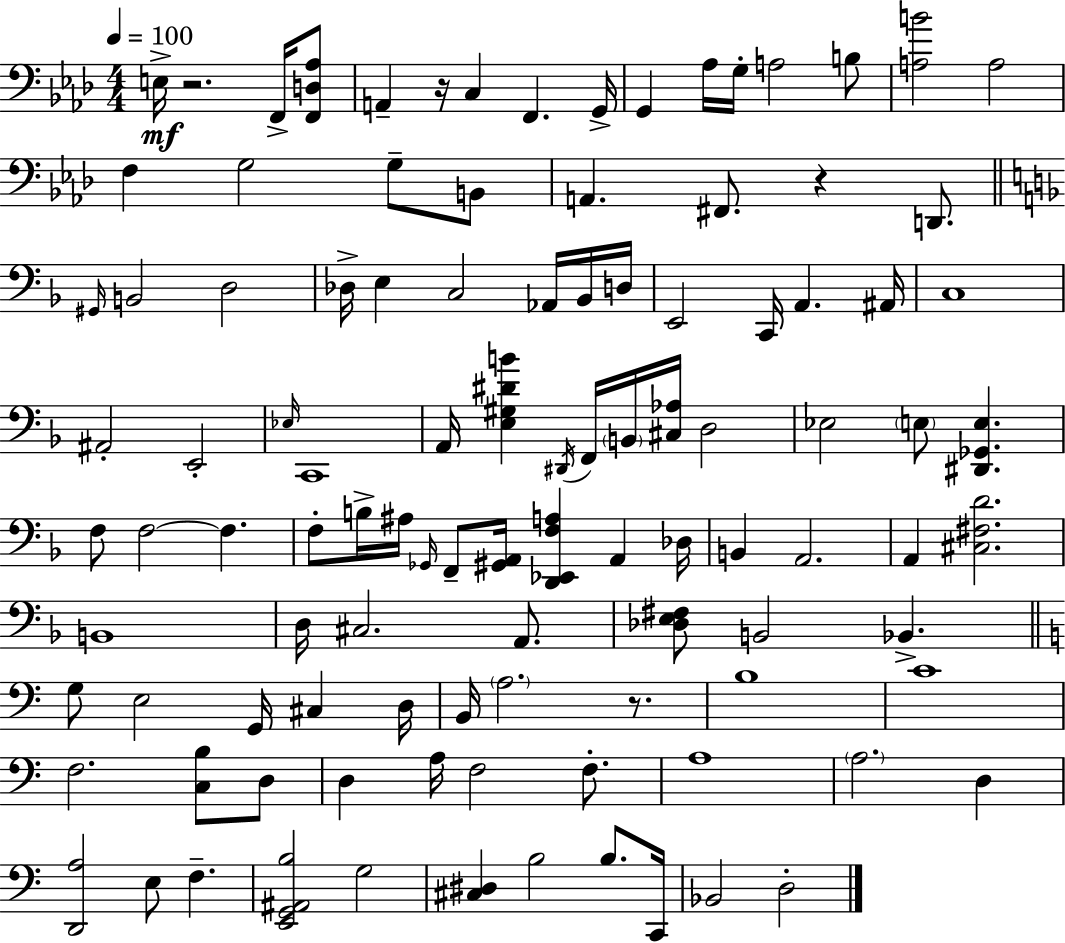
X:1
T:
M:4/4
L:1/8
Q:1/4=100
K:Ab clef=bass
!mf!!accent!=E,/2 z6 !accent!F,,/2 [F,,=D,A,] | !tenuto!=A,,2 z/2 C,2 F,,3 !accent!G,,/2 | G,,2 A,/2 .G,/2 =A,4 =B, | [=A,=B]4 =A,4 |
F,2 G,4 !tenuto!G, =B,, | =A,,3 ^F,,3/2 z2 =D,,3/2 ||
K:F clef=bass
{^G,,/2} =B,,4 D,4 | !accent!_D,/2 E,2 C,4 _A,,/2 B,,/2 =D,/2 | E,,4 C,,/2 A,,3 ^A,,/2 | C,8 |
.^A,,4 .E,,4 | {_E,/2} C,,8 | A,,/2 [E,^G,^D=B]2 {/^D,,/2} F,,/2 =B,,/2 [^C,_A,]/2 =D,4 | _E,4 =E, [^D,,_G,,=E,]3 |
F, F,4- F,3 | .F, !accent!=B,/2 ^A,/2 {_G,,/2} !tenuto!F,, [^G,,=A,,]/2 [D,,_E,,F,=A,]2 =A,,2 _D,/2 | =B,,2 A,,6 | A,,2 [^C,^F,D]6 |
=B,,8 | D,/2 ^C,6 A,,3/2 | [_D,E,^F,] =B,,4 !accent!_B,,3 ||
K:C clef=bass
G, E,4 G,,/2 ^C,2 D,/2 | B,,/2 A,6 z3/2 | B,8 | C8 |
F,6 [C,B,] D, | D,2 A,/2 F,4 .F,3/2 | A,8 | A,6 D,2 |
[D,,A,]4 E, !tenuto!F,3 | [E,,G,,^A,,B,]4 G,4 | [^C,^D,]2 B,4 B,3/2 =C,,/2 | _B,,4 .D,4 |]